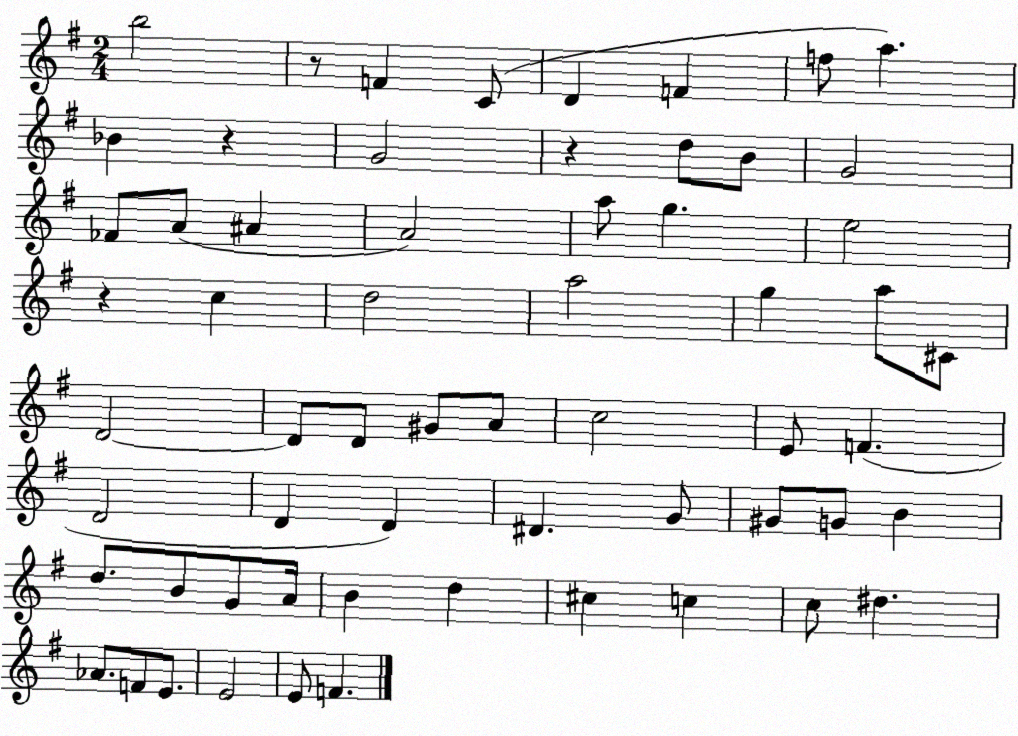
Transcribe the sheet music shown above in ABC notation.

X:1
T:
M:2/4
L:1/8
K:G
b4 | z =F2 (C | D2 =F2 | =f a3) |
_B2 z2 | G4 | z2 d B | G4 |
_F (A ^A2 | A4) | a g3 | e4 |
z2 c2 | d4 | a4 | g2 a ^C |
D4- | D D ^G A | c4 | E (=F3 |
D4 | D2 D2) | ^D3 G | ^G =G B2 |
d3/2 B G A/2 | B2 d2 | ^c2 =c2 | c ^d3 |
_A3/2 =F E3/2 | E4 | E =F3 |]